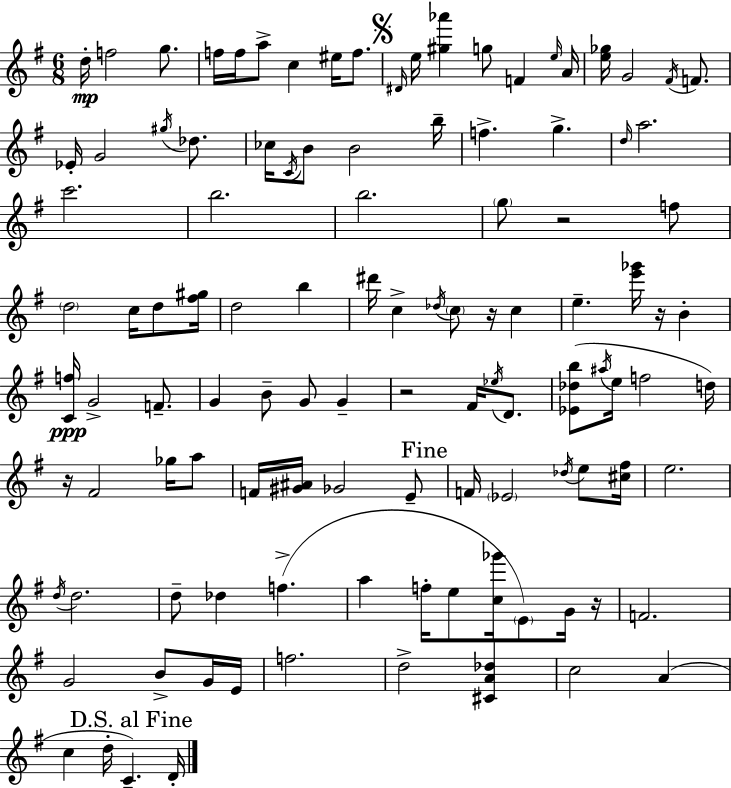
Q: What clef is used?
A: treble